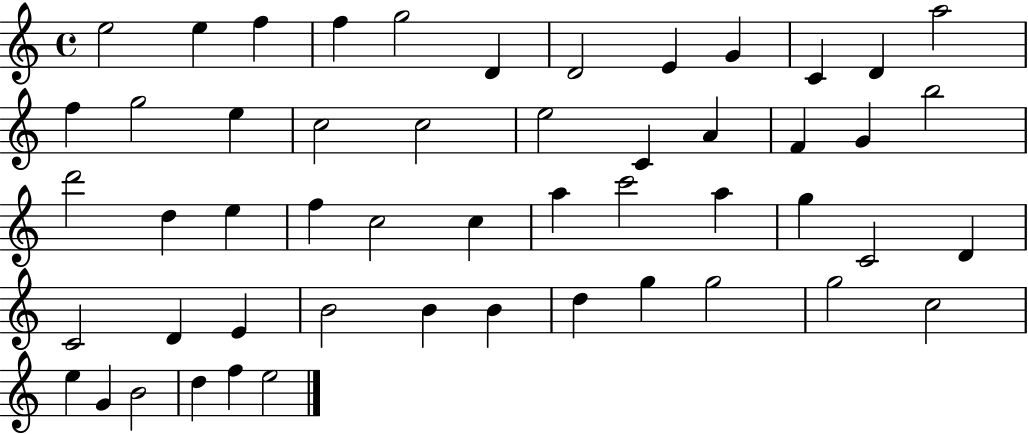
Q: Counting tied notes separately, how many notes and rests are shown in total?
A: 52